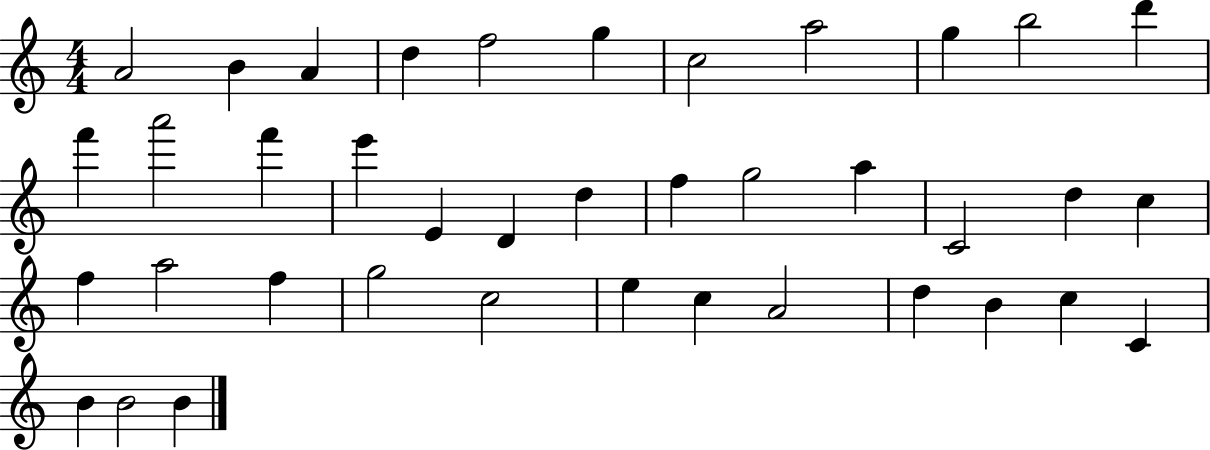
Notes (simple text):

A4/h B4/q A4/q D5/q F5/h G5/q C5/h A5/h G5/q B5/h D6/q F6/q A6/h F6/q E6/q E4/q D4/q D5/q F5/q G5/h A5/q C4/h D5/q C5/q F5/q A5/h F5/q G5/h C5/h E5/q C5/q A4/h D5/q B4/q C5/q C4/q B4/q B4/h B4/q